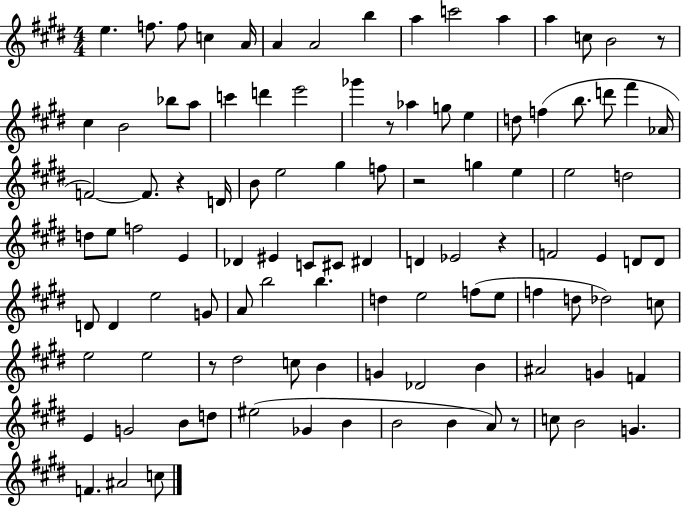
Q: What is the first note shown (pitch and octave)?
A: E5